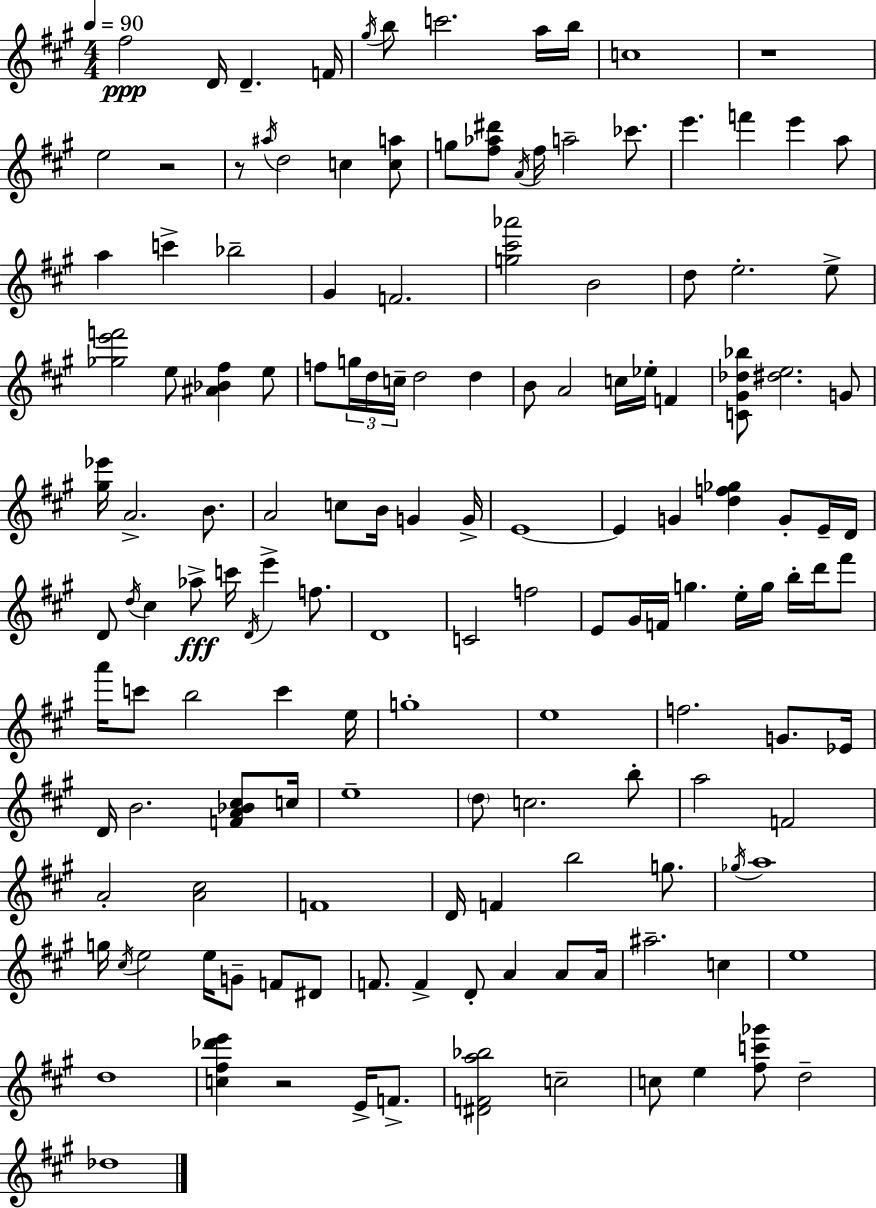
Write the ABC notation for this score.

X:1
T:
M:4/4
L:1/8
Q:1/4=90
K:A
!ppp!f4 D/2 !tenuto!D3 =F/2 | {/g/2} b =c'6 a/2 b/2 | =c8 | z8 |
e4 z4 | z {/^a/2} d4 =c2 [=c=a] | =g [f_a^d'] {/=A/2} f/2 !tenuto!=a4 _c'3/2 | e'3 =f'2 e'2 a |
a2 !accent!=c'2 !tenuto!_b4 | G2 =F6 | [=gc'_a']4 B4 | d .e6 !accent!e |
[_ge'=f']4 e [^A_B^f]2 e | =f (3=g/2 d/2 !tenuto!=c/2 d4 d2 | B A4 =c/2 ._e/2 =F2 | [=CG_d_b] [^de]6 =G |
[g_e']/2 !accent!A6 B3/2 | A4 =c B/2 =G2 !accent!=G/2 | E8- | E2 =G2 [d=f_g]2 .=G !tenuto!E/2 D/2 |
D {/d/2} c2 !fff!!accent!_a =c'/2 {/D/2} !accent!e'2 =f3/2 | D8 | =C4 =f4 | E G/2 =F/2 =g3 .e/2 =g/2 .b/2 d'/2 ^f' |
a'/2 =c' b4 =c'2 e/2 | .=g8 | e8 | =f6 =G3/2 _E/2 |
D/2 B6 [=FA_Bc] =c/2 | !tenuto!e8 | d =c6 .b | a4 =F4 |
.A4 [Ac]4 | =F8 | D/2 =F2 b4 =g3/2 | {/_g/2} a8 |
=g/2 {/c/2} e4 e/2 !tenuto!=G =F ^D | =F3/2 !accent!=F2 .D A2 A A/2 | !tenuto!^a6 =c2 | e8 |
d8 | [=cf_d'e']2 z4 !accent!E/2 !accent!=F3/2 | [^D=Fa_b]4 !tenuto!=c4 | =c e2 [f=c'_g'] !tenuto!d4 |
_d8 |]